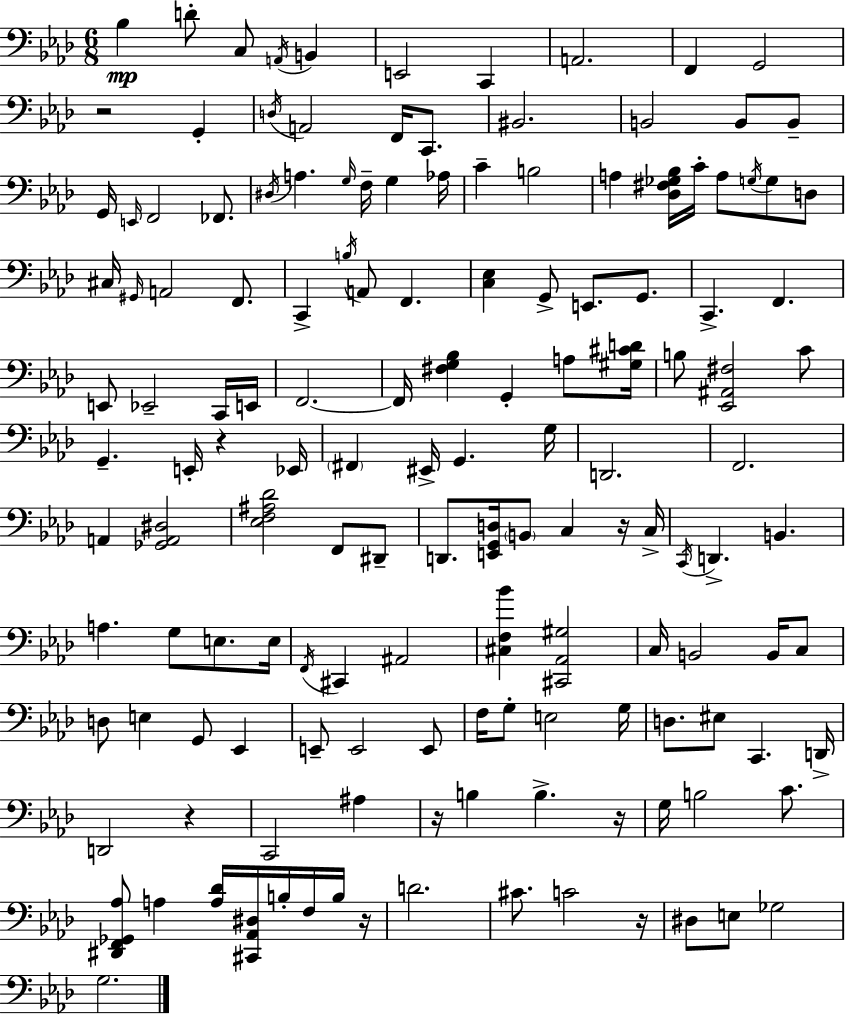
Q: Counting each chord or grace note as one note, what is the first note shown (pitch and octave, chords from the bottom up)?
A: Bb3